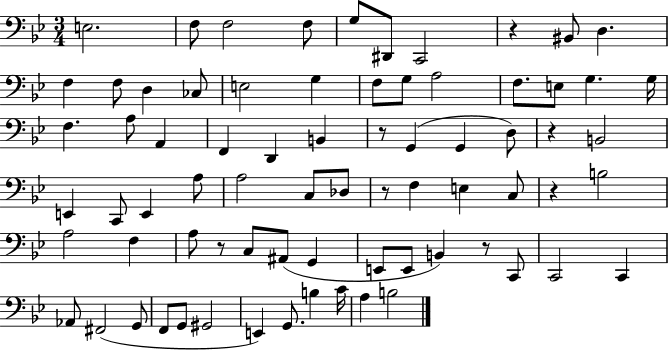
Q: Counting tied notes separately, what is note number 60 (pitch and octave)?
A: G2